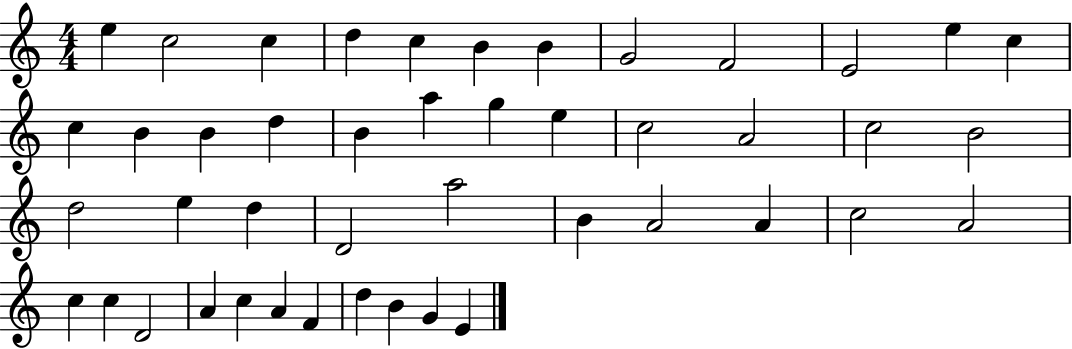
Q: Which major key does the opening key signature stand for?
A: C major